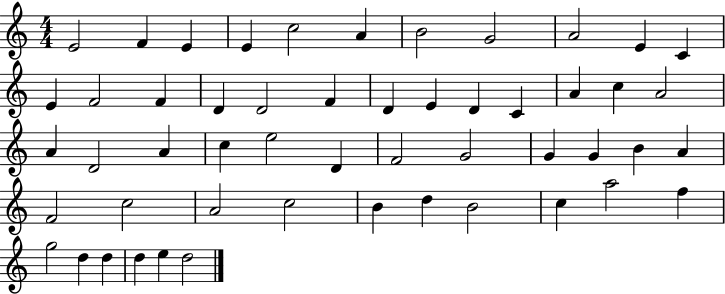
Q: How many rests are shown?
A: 0